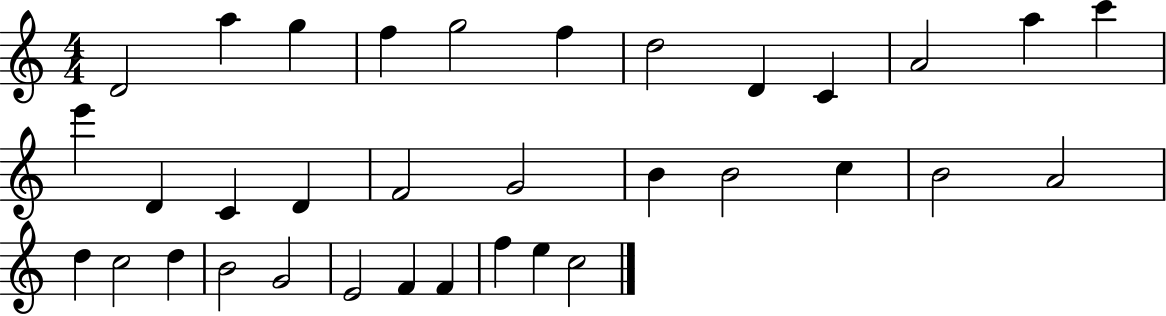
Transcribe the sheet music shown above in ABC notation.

X:1
T:
M:4/4
L:1/8
K:C
D4 a2 g2 | f2 g4 f2 | d4 D2 C2 | A4 a2 c'2 |
e'2 D2 C2 D2 | F4 G4 | B2 B4 c2 | B4 A4 |
d2 c4 d2 | B4 G4 | E4 F2 F2 | f2 e2 c4 |]